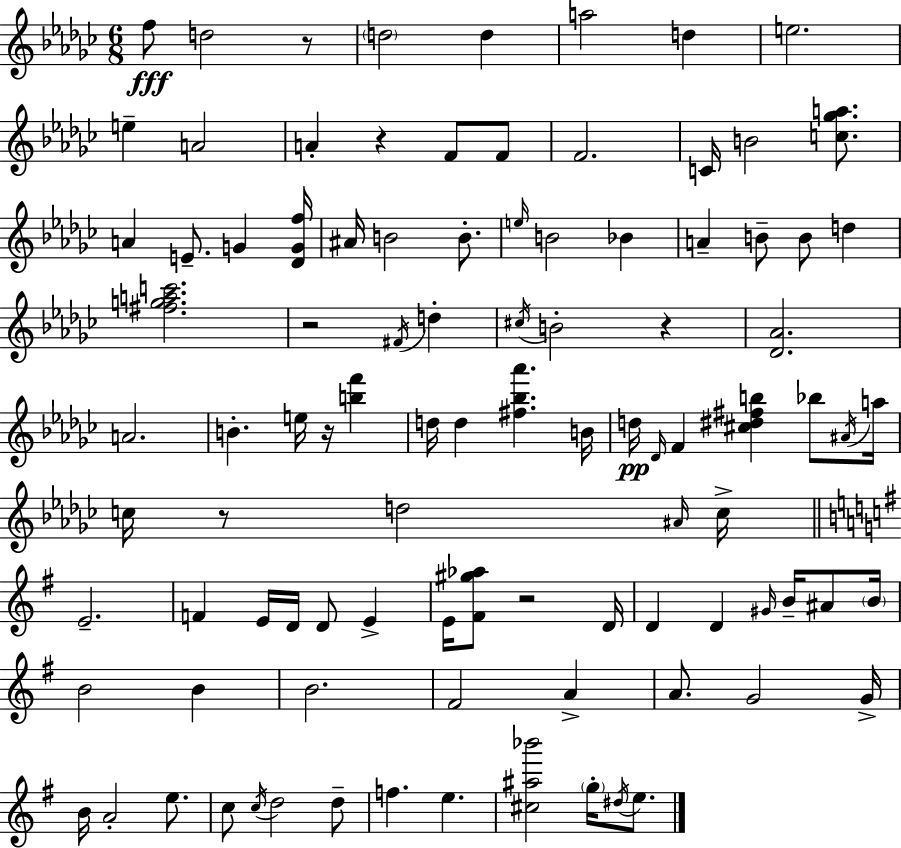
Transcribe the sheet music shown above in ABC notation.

X:1
T:
M:6/8
L:1/8
K:Ebm
!fff!f =d4 z | =d4 =d2 | =a4 =d2 | =e6 |
!tenuto!=e2 =A4 | .=A2 z2 F F | F6 | =C/2 =B4 [=cg=a]3/2 |
=A2 !tenuto!=E3/2 =G2 [D=Gf]/2 | ^A/2 =B4 .=B3/2 | {=e/2} =B4 _B2 | !tenuto!=A2 !tenuto!=B =B =d2 |
[^f=g=a=c']6 | z4 {/^F/2} .=d2 | {/^c/2} .=B4 z2 | [DA]6 |
=A6 | .=B3 =e/2 z/2 [=bf']2 | =d/2 =d2 [^fba']3 =B/2 | !pp!=d/2 {_D/2} F2 [^c^d^f=b]2 _b {/^A/2} =a/2 |
=c/2 z =d4 {^A/2} !accent!=c/2 ||
K:Em
!tenuto!E6 | =F2 E/2 D/2 D !accent!E2 | E/2 [F^g_a] z4 D/2 | D2 D2 {^G/2} !tenuto!B/2 ^A B/2 |
B4 B2 | B6 | F4 !accent!A2 | A3/2 G4 !accent!G/2 |
B/2 .A4 e3/2 | c {/c/2} d4 !tenuto!d | =f3 e3 | [^c^a_b']4 .g/2 {/^d/2} e3/2 |]